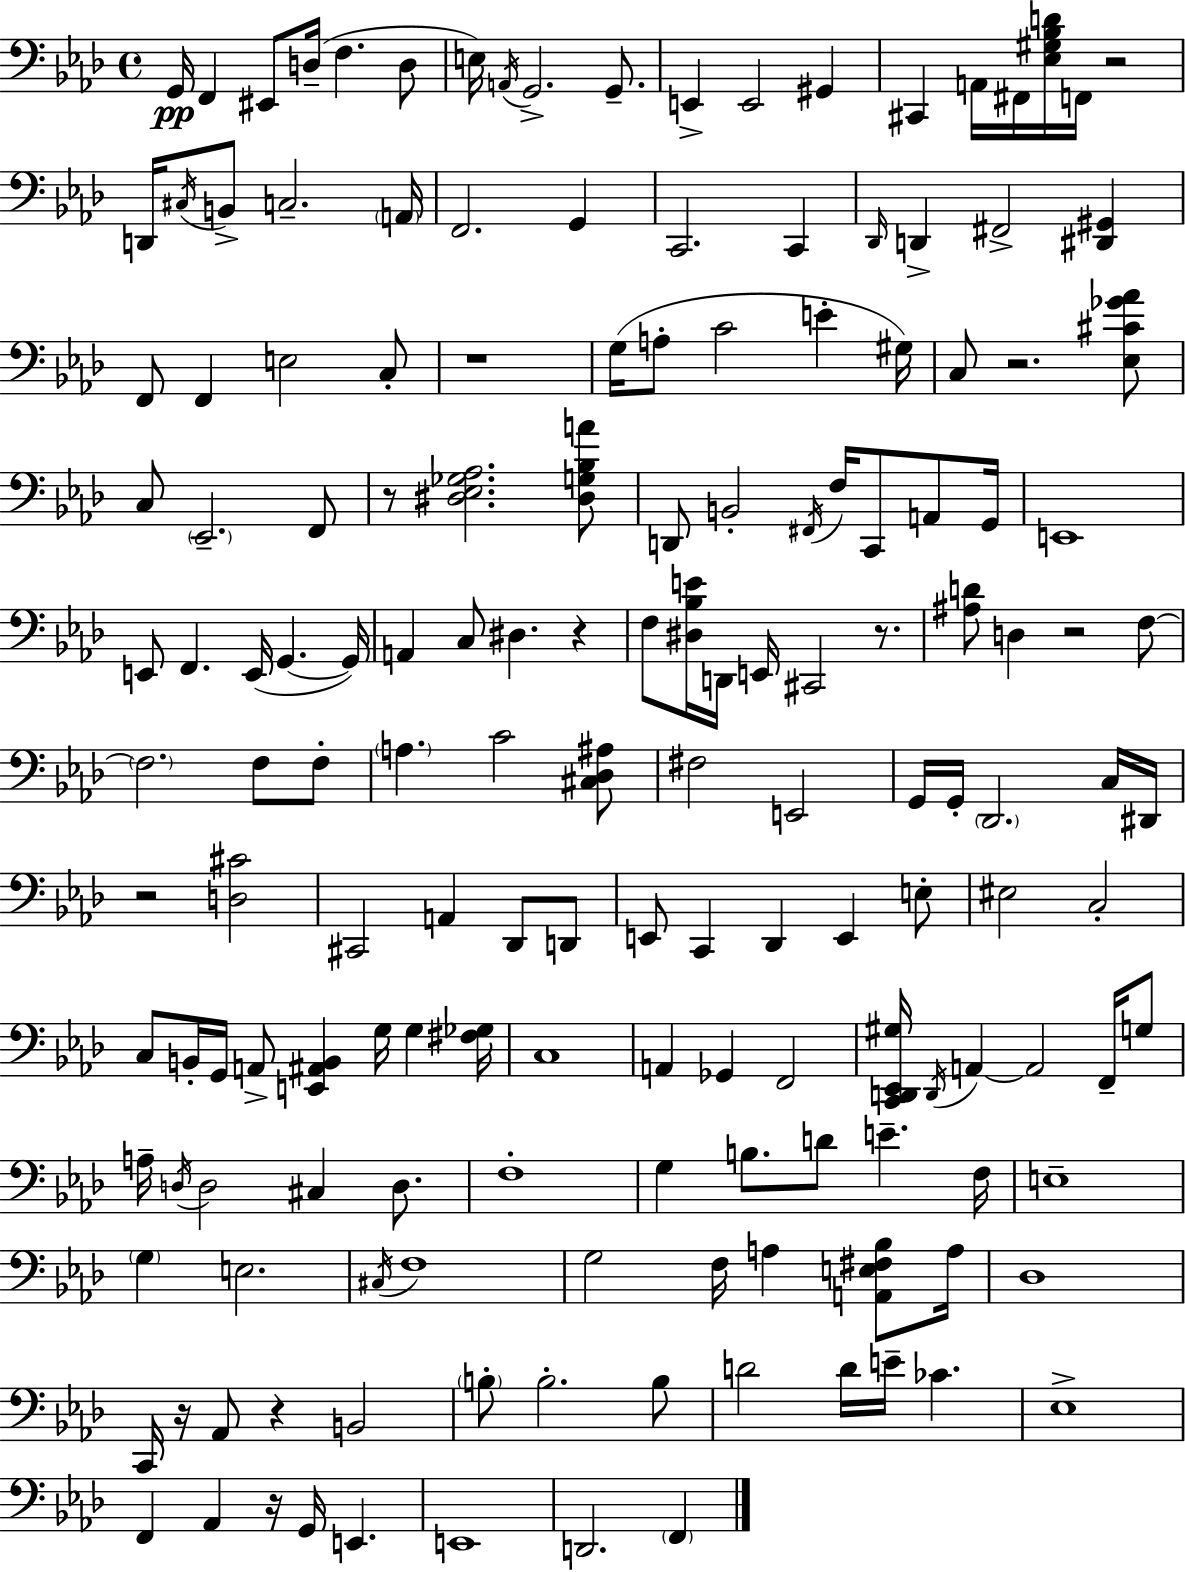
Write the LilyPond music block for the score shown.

{
  \clef bass
  \time 4/4
  \defaultTimeSignature
  \key aes \major
  g,16\pp f,4 eis,8 d16--( f4. d8 | e16) \acciaccatura { a,16 } g,2.-> g,8.-- | e,4-> e,2 gis,4 | cis,4 a,16 fis,16 <ees gis bes d'>16 f,16 r2 | \break d,16 \acciaccatura { cis16 } b,8-> c2.-- \parenthesize a,16 | f,2. g,4 | c,2. c,4 | \grace { des,16 } d,4-> fis,2-> <dis, gis,>4 | \break f,8 f,4 e2 c8-. | r1 | g16( a8-. c'2 e'4-. gis16) | c8 r2. <ees cis' ges' aes'>8 | \break c8 \parenthesize ees,2.-- f,8 | r8 <dis ees ges aes>2. <dis g bes a'>8 | d,8 b,2-. \acciaccatura { fis,16 } f16 c,8 a,8 g,16 | e,1 | \break e,8 f,4. e,16( g,4.~ g,16) | a,4 c8 dis4. r4 | f8 <dis bes e'>16 d,16 e,16 cis,2 r8. | <ais d'>8 d4 r2 f8~ | \break \parenthesize f2. f8 f8-. | \parenthesize a4. c'2 <cis des ais>8 | fis2 e,2 | g,16 g,16-. \parenthesize des,2. c16 dis,16 | \break r2 <d cis'>2 | cis,2 a,4 des,8 d,8 | e,8 c,4 des,4 e,4 e8-. | eis2 c2-. | \break c8 b,16-. g,16 a,8-> <e, ais, b,>4 g16 g4 <fis ges>16 | c1 | a,4 ges,4 f,2 | <c, d, ees, gis>16 \acciaccatura { d,16 } a,4~ a,2 f,16-- g8 | \break a16-- \acciaccatura { d16 } d2 cis4 d8. | f1-. | g4 b8. d'8 e'4.-- f16 | e1-- | \break \parenthesize g4 e2. | \acciaccatura { cis16 } f1 | g2 f16 a4 <a, e fis bes>8 a16 | des1 | \break c,16 r16 aes,8 r4 b,2 | \parenthesize b8-. b2.-. b8 | d'2 d'16 e'16-- ces'4. | ees1-> | \break f,4 aes,4 r16 g,16 e,4. | e,1 | d,2. \parenthesize f,4 | \bar "|."
}